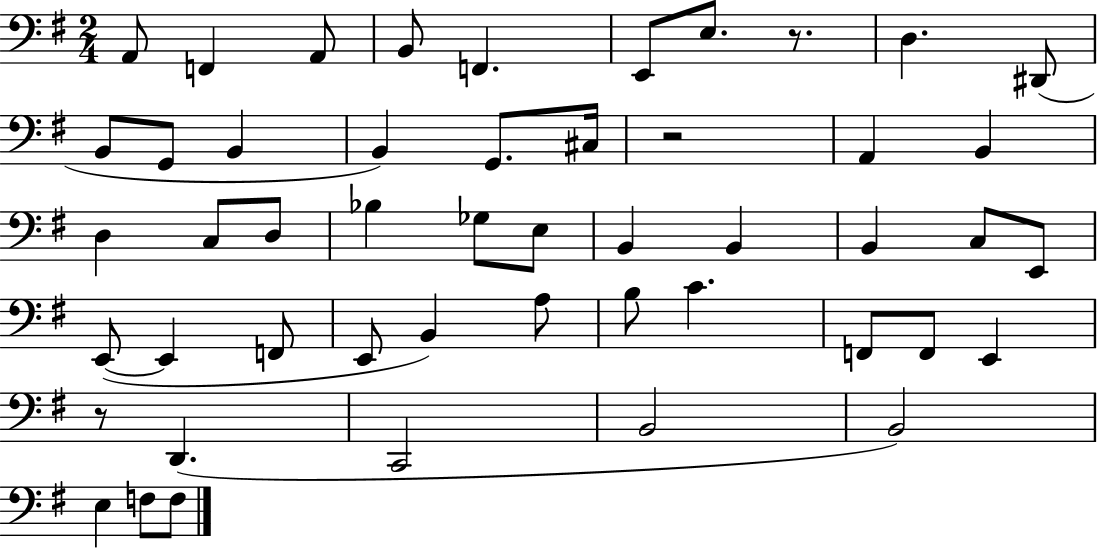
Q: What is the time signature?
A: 2/4